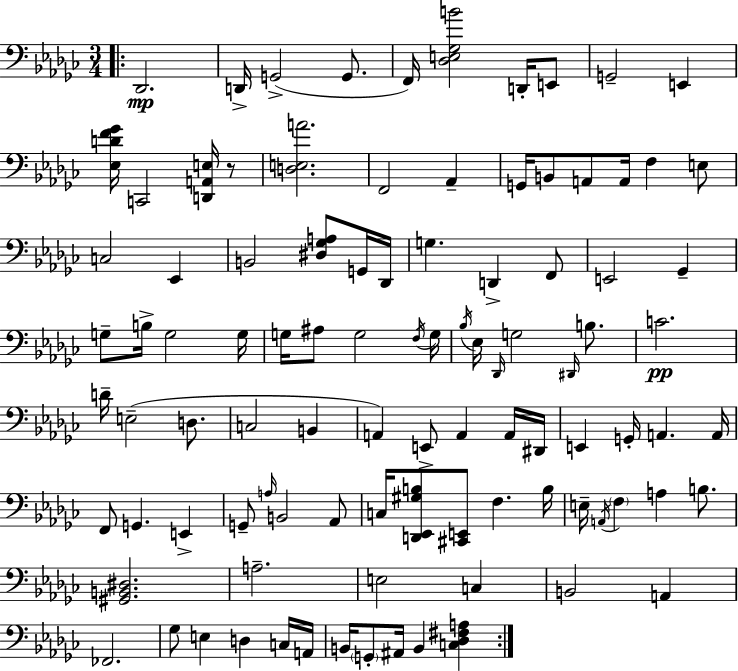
Db2/h. D2/s G2/h G2/e. F2/s [Db3,E3,Gb3,B4]/h D2/s E2/e G2/h E2/q [Eb3,D4,F4,Gb4]/s C2/h [D2,A2,E3]/s R/e [D3,E3,A4]/h. F2/h Ab2/q G2/s B2/e A2/e A2/s F3/q E3/e C3/h Eb2/q B2/h [D#3,Gb3,A3]/e G2/s Db2/s G3/q. D2/q F2/e E2/h Gb2/q G3/e B3/s G3/h G3/s G3/s A#3/e G3/h {F3/s} G3/s {Bb3/s} Eb3/s {Db2/s} G3/h {D#2/s} B3/e. C4/h. D4/s E3/h D3/e. C3/h B2/q A2/q E2/e A2/q A2/s D#2/s E2/q G2/s A2/q. A2/s F2/e G2/q. E2/q G2/e {A3/s} B2/h Ab2/e C3/s [D2,Eb2,G#3,B3]/e [C#2,E2]/e F3/q. B3/s E3/s {A2/s} F3/q A3/q B3/e. [G#2,B2,D#3]/h. A3/h. E3/h C3/q B2/h A2/q Fb2/h. Gb3/e E3/q D3/q C3/s A2/s B2/s G2/e A#2/s B2/q [C3,Db3,F#3,A3]/q